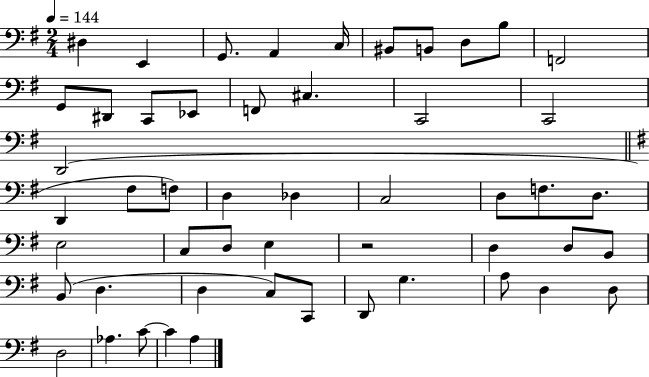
{
  \clef bass
  \numericTimeSignature
  \time 2/4
  \key g \major
  \tempo 4 = 144
  dis4 e,4 | g,8. a,4 c16 | bis,8 b,8 d8 b8 | f,2 | \break g,8 dis,8 c,8 ees,8 | f,8 cis4. | c,2 | c,2 | \break d,2( | \bar "||" \break \key g \major d,4 fis8 f8) | d4 des4 | c2 | d8 f8. d8. | \break e2 | c8 d8 e4 | r2 | d4 d8 b,8 | \break b,8( d4. | d4 c8) c,8 | d,8 g4. | a8 d4 d8 | \break d2 | aes4. c'8~ | c'4 a4 | \bar "|."
}